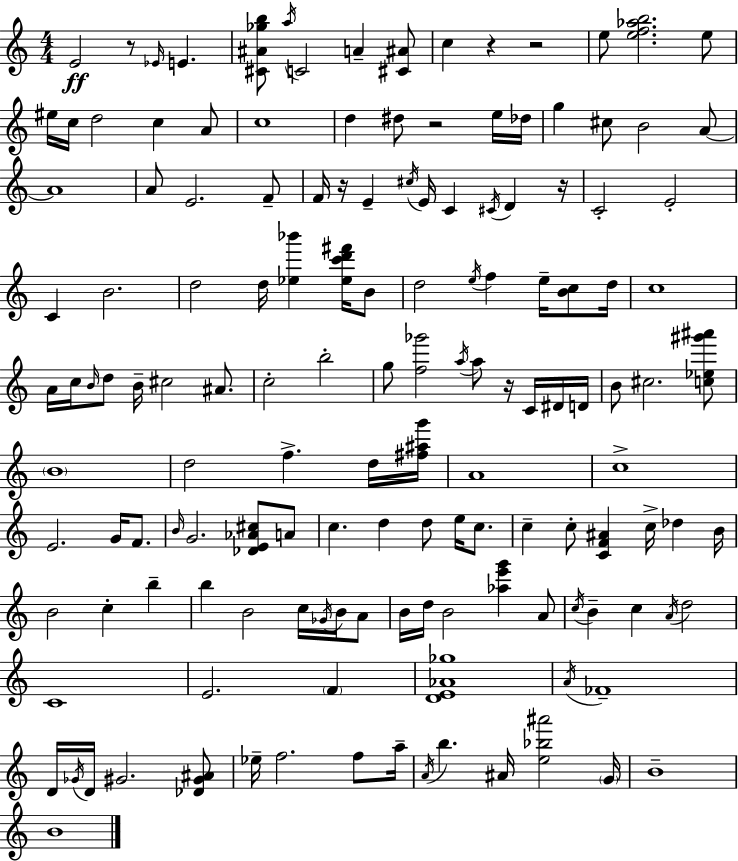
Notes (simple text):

E4/h R/e {Eb4/s} E4/q. [C#4,A#4,Gb5,B5]/e {A5/s} C4/h A4/q [C#4,A#4]/e C5/q R/q R/h E5/e [E5,F5,Ab5,B5]/h. E5/e E#5/s C5/s D5/h C5/q A4/e C5/w D5/q D#5/e R/h E5/s Db5/s G5/q C#5/e B4/h A4/e A4/w A4/e E4/h. F4/e F4/s R/s E4/q {C#5/s} E4/s C4/q {C#4/s} D4/q R/s C4/h E4/h C4/q B4/h. D5/h D5/s [Eb5,Bb6]/q [Eb5,C6,D6,F#6]/s B4/e D5/h {E5/s} F5/q E5/s [B4,C5]/e D5/s C5/w A4/s C5/s {B4/s} D5/e B4/s C#5/h A#4/e. C5/h B5/h G5/e [F5,Gb6]/h {A5/s} A5/e R/s C4/s D#4/s D4/s B4/e C#5/h. [C5,Eb5,G#6,A#6]/e B4/w D5/h F5/q. D5/s [F#5,A#5,G6]/s A4/w C5/w E4/h. G4/s F4/e. {B4/s} G4/h. [Db4,E4,Ab4,C#5]/e A4/e C5/q. D5/q D5/e E5/s C5/e. C5/q C5/e [C4,F4,A#4]/q C5/s Db5/q B4/s B4/h C5/q B5/q B5/q B4/h C5/s {Gb4/s} B4/s A4/e B4/s D5/s B4/h [Ab5,E6,G6]/q A4/e {C5/s} B4/q C5/q {A4/s} D5/h C4/w E4/h. F4/q [D4,E4,Ab4,Gb5]/w {A4/s} Fb4/w D4/s {Gb4/s} D4/s G#4/h. [Db4,G#4,A#4]/e Eb5/s F5/h. F5/e A5/s {A4/s} B5/q. A#4/s [E5,Bb5,A#6]/h G4/s B4/w B4/w